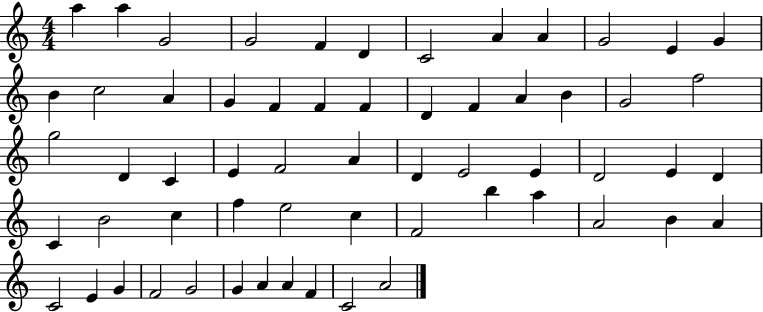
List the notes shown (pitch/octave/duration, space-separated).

A5/q A5/q G4/h G4/h F4/q D4/q C4/h A4/q A4/q G4/h E4/q G4/q B4/q C5/h A4/q G4/q F4/q F4/q F4/q D4/q F4/q A4/q B4/q G4/h F5/h G5/h D4/q C4/q E4/q F4/h A4/q D4/q E4/h E4/q D4/h E4/q D4/q C4/q B4/h C5/q F5/q E5/h C5/q F4/h B5/q A5/q A4/h B4/q A4/q C4/h E4/q G4/q F4/h G4/h G4/q A4/q A4/q F4/q C4/h A4/h